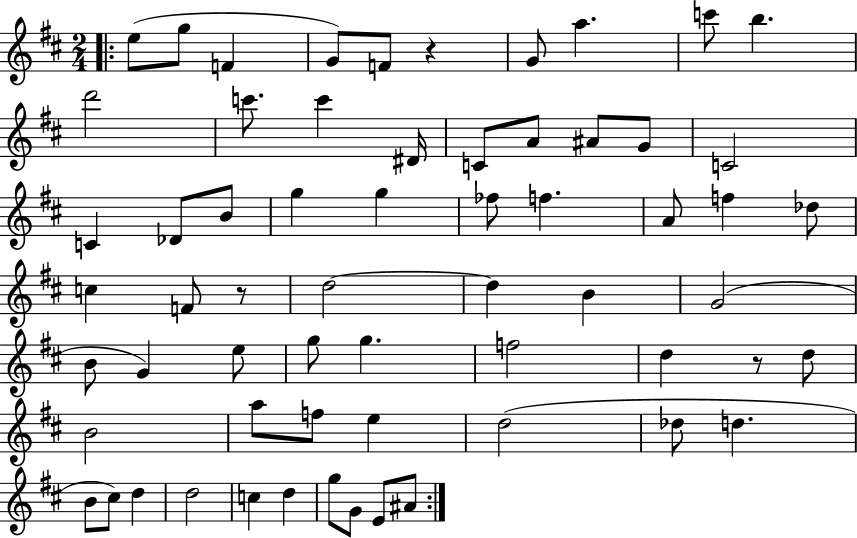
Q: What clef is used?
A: treble